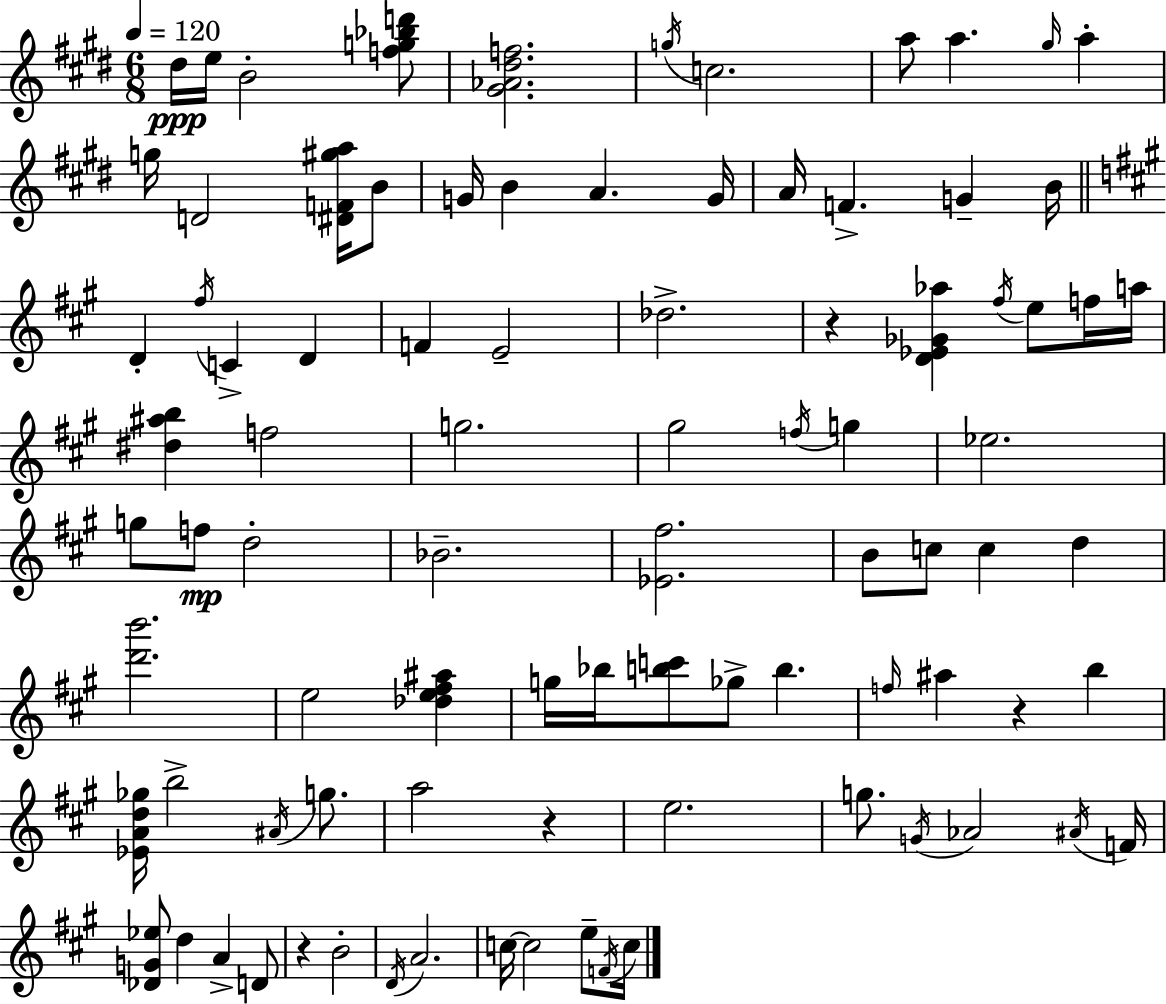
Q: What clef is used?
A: treble